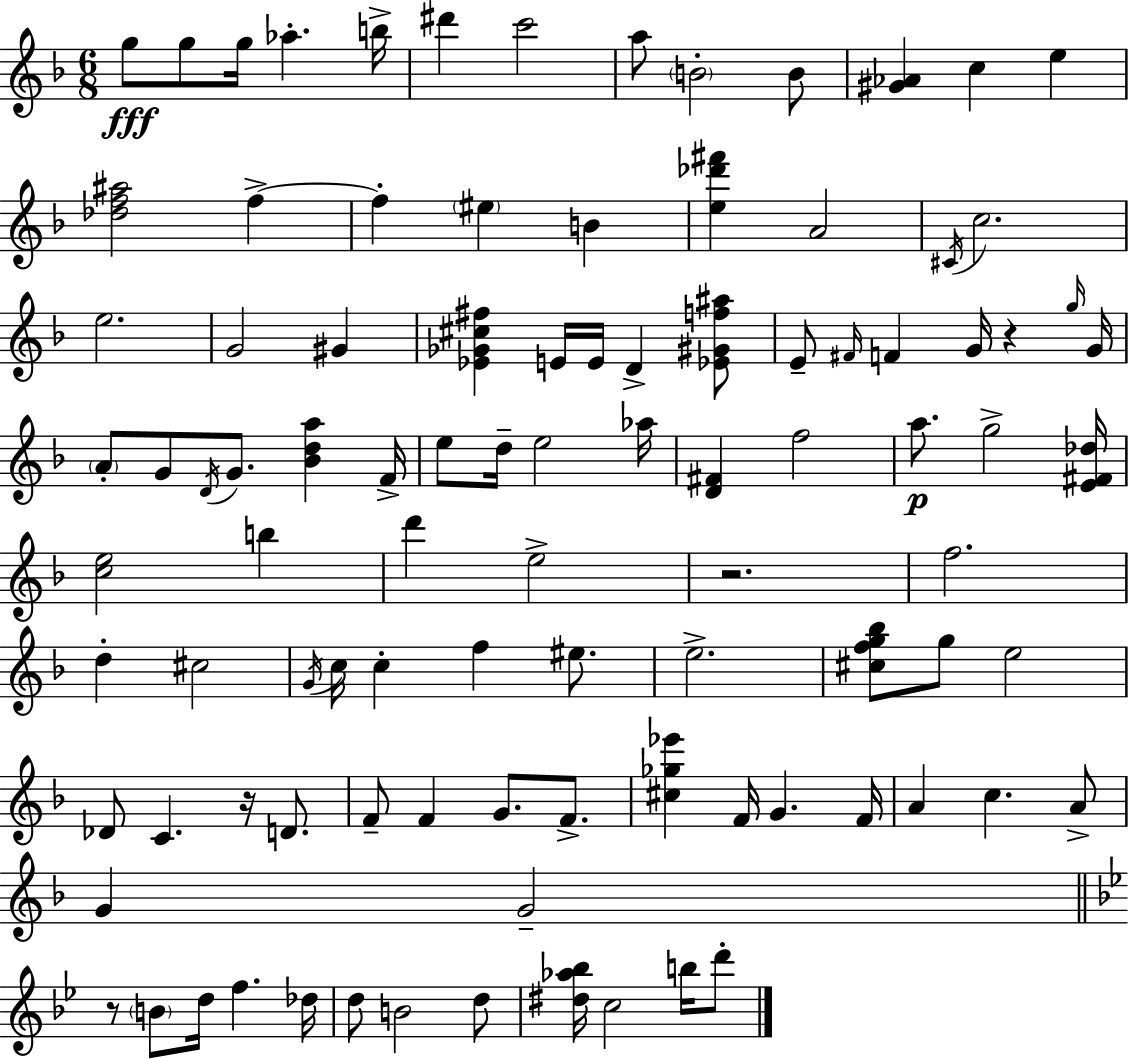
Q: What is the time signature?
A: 6/8